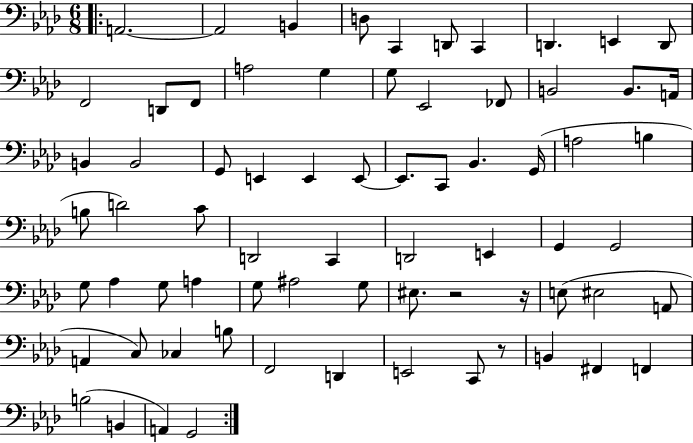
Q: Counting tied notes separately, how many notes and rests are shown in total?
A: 71